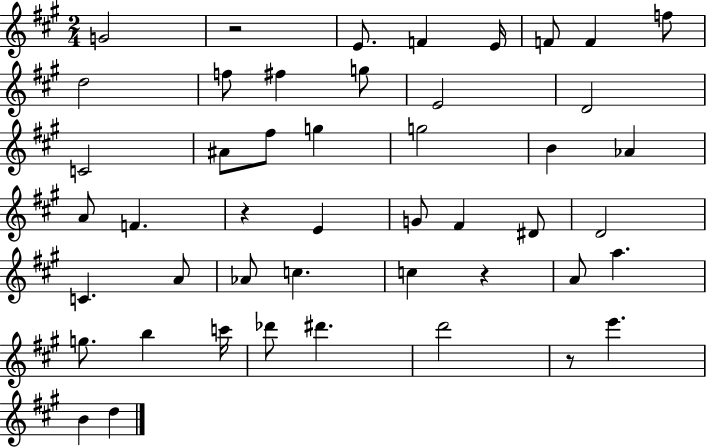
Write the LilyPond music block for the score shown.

{
  \clef treble
  \numericTimeSignature
  \time 2/4
  \key a \major
  g'2 | r2 | e'8. f'4 e'16 | f'8 f'4 f''8 | \break d''2 | f''8 fis''4 g''8 | e'2 | d'2 | \break c'2 | ais'8 fis''8 g''4 | g''2 | b'4 aes'4 | \break a'8 f'4. | r4 e'4 | g'8 fis'4 dis'8 | d'2 | \break c'4. a'8 | aes'8 c''4. | c''4 r4 | a'8 a''4. | \break g''8. b''4 c'''16 | des'''8 dis'''4. | d'''2 | r8 e'''4. | \break b'4 d''4 | \bar "|."
}